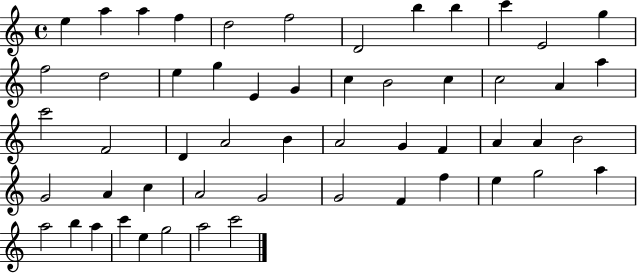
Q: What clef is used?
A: treble